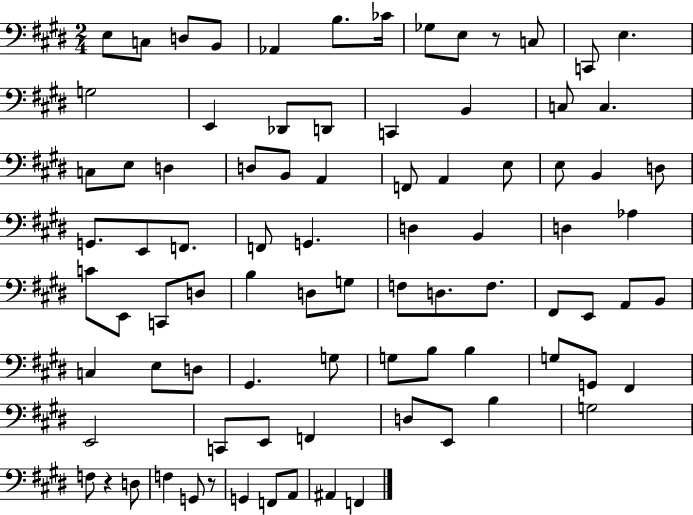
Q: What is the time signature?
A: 2/4